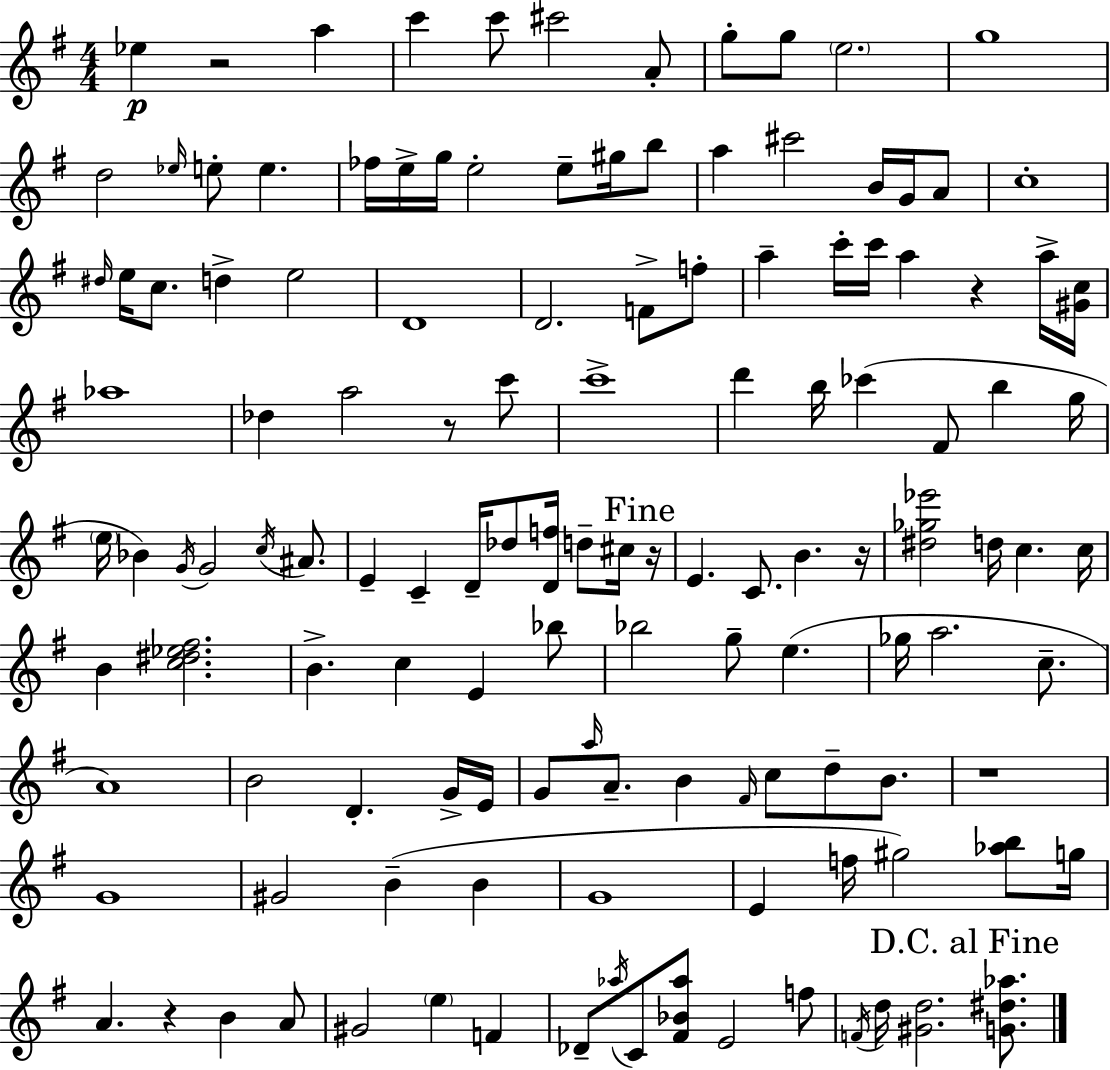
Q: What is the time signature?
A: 4/4